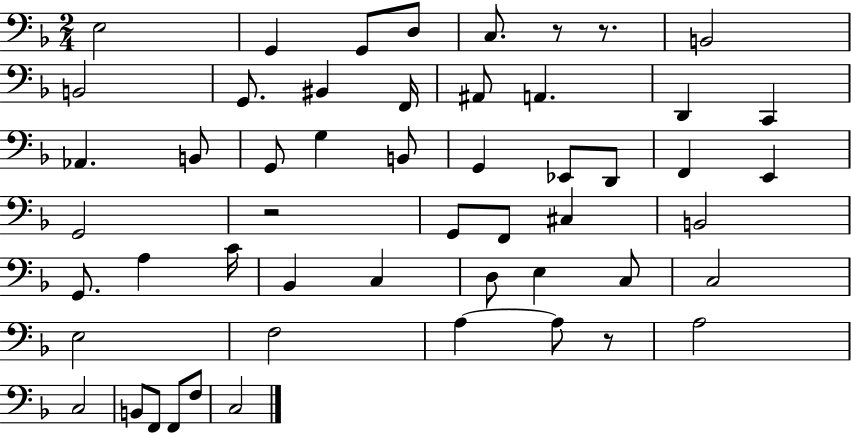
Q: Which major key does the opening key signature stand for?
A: F major